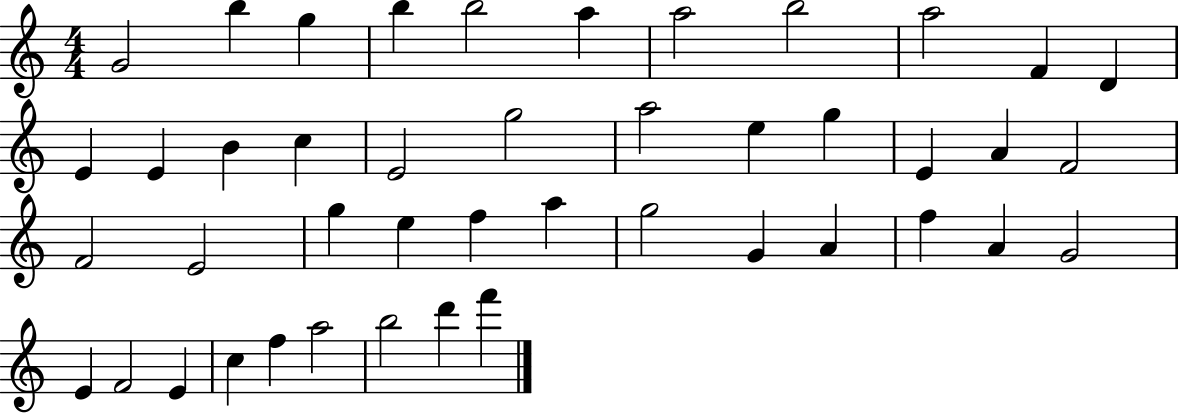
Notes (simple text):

G4/h B5/q G5/q B5/q B5/h A5/q A5/h B5/h A5/h F4/q D4/q E4/q E4/q B4/q C5/q E4/h G5/h A5/h E5/q G5/q E4/q A4/q F4/h F4/h E4/h G5/q E5/q F5/q A5/q G5/h G4/q A4/q F5/q A4/q G4/h E4/q F4/h E4/q C5/q F5/q A5/h B5/h D6/q F6/q